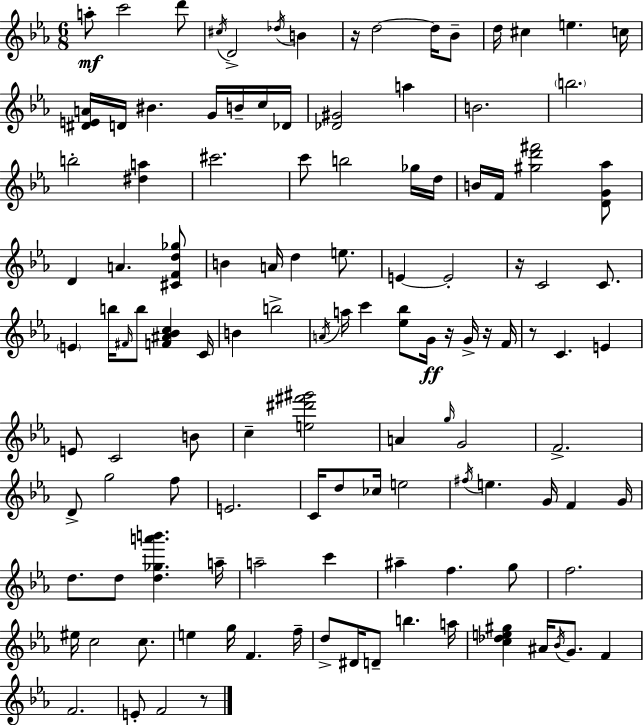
A5/e C6/h D6/e {C#5/s} D4/h {Db5/s} B4/q R/s D5/h D5/s Bb4/e D5/s C#5/q E5/q. C5/s [D#4,E4,A4]/s D4/s B#4/q. G4/s B4/s C5/s Db4/s [Db4,G#4]/h A5/q B4/h. B5/h. B5/h [D#5,A5]/q C#6/h. C6/e B5/h Gb5/s D5/s B4/s F4/s [G#5,D6,F#6]/h [D4,G4,Ab5]/e D4/q A4/q. [C#4,F4,D5,Gb5]/e B4/q A4/s D5/q E5/e. E4/q E4/h R/s C4/h C4/e. E4/q B5/s {F#4/s} B5/e [F4,A#4,Bb4,C5]/q C4/s B4/q B5/h {A4/s} A5/s C6/q [Eb5,Bb5]/e G4/s R/s G4/s R/s F4/s R/e C4/q. E4/q E4/e C4/h B4/e C5/q [E5,D#6,F#6,G#6]/h A4/q {G5/s} G4/h F4/h. D4/e G5/h F5/e E4/h. C4/s D5/e Cb5/s E5/h {F#5/s} E5/q. G4/s F4/q G4/s D5/e. D5/e [D5,Gb5,A6,B6]/q. A5/s A5/h C6/q A#5/q F5/q. G5/e F5/h. E#5/s C5/h C5/e. E5/q G5/s F4/q. F5/s D5/e D#4/s D4/e B5/q. A5/s [C5,Db5,E5,G#5]/q A#4/s {Bb4/s} G4/e. F4/q F4/h. E4/e F4/h R/e